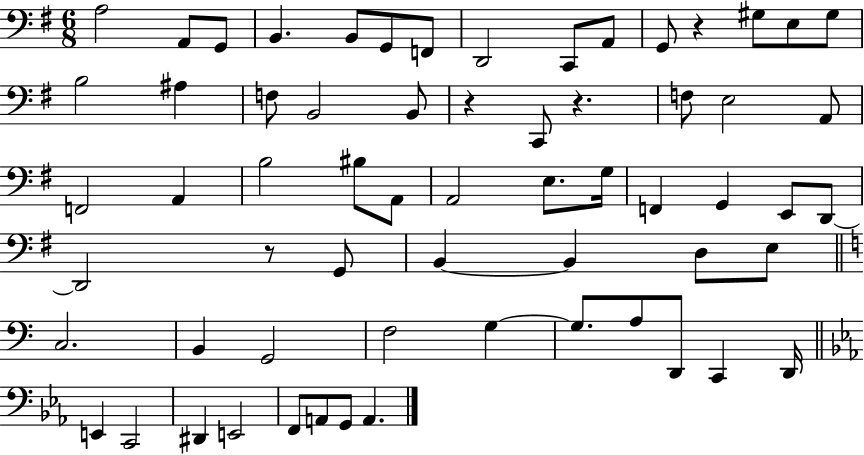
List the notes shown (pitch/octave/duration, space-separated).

A3/h A2/e G2/e B2/q. B2/e G2/e F2/e D2/h C2/e A2/e G2/e R/q G#3/e E3/e G#3/e B3/h A#3/q F3/e B2/h B2/e R/q C2/e R/q. F3/e E3/h A2/e F2/h A2/q B3/h B#3/e A2/e A2/h E3/e. G3/s F2/q G2/q E2/e D2/e D2/h R/e G2/e B2/q B2/q D3/e E3/e C3/h. B2/q G2/h F3/h G3/q G3/e. A3/e D2/e C2/q D2/s E2/q C2/h D#2/q E2/h F2/e A2/e G2/e A2/q.